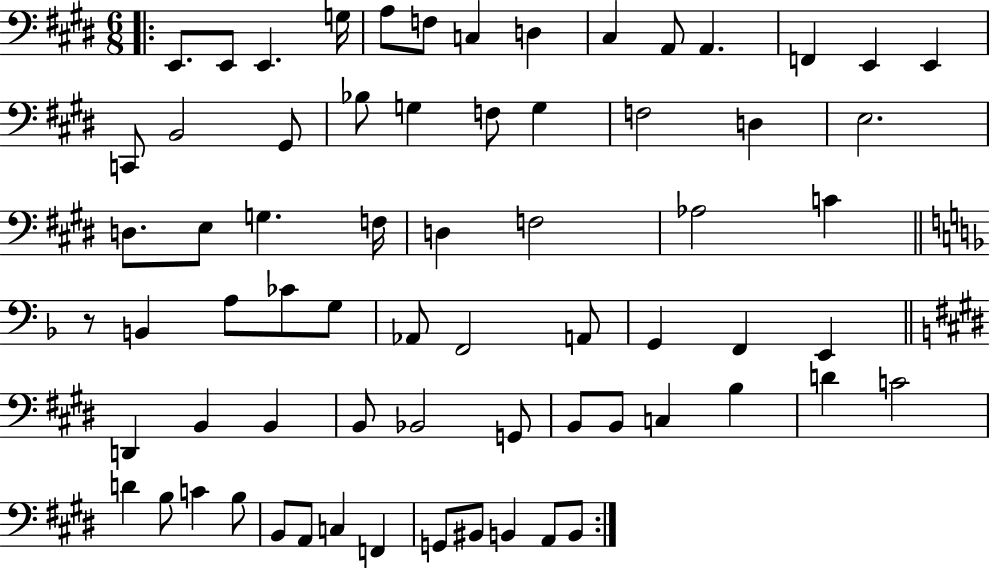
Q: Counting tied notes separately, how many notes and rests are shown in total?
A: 68